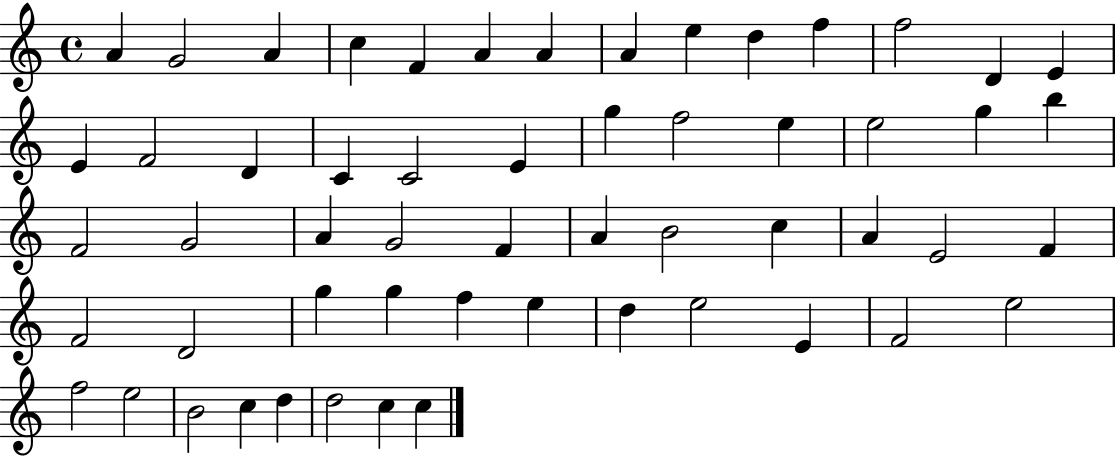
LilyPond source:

{
  \clef treble
  \time 4/4
  \defaultTimeSignature
  \key c \major
  a'4 g'2 a'4 | c''4 f'4 a'4 a'4 | a'4 e''4 d''4 f''4 | f''2 d'4 e'4 | \break e'4 f'2 d'4 | c'4 c'2 e'4 | g''4 f''2 e''4 | e''2 g''4 b''4 | \break f'2 g'2 | a'4 g'2 f'4 | a'4 b'2 c''4 | a'4 e'2 f'4 | \break f'2 d'2 | g''4 g''4 f''4 e''4 | d''4 e''2 e'4 | f'2 e''2 | \break f''2 e''2 | b'2 c''4 d''4 | d''2 c''4 c''4 | \bar "|."
}